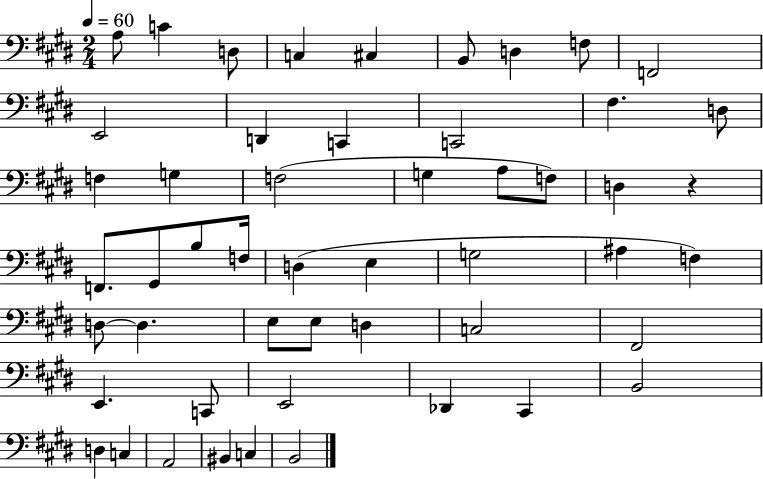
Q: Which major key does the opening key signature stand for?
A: E major